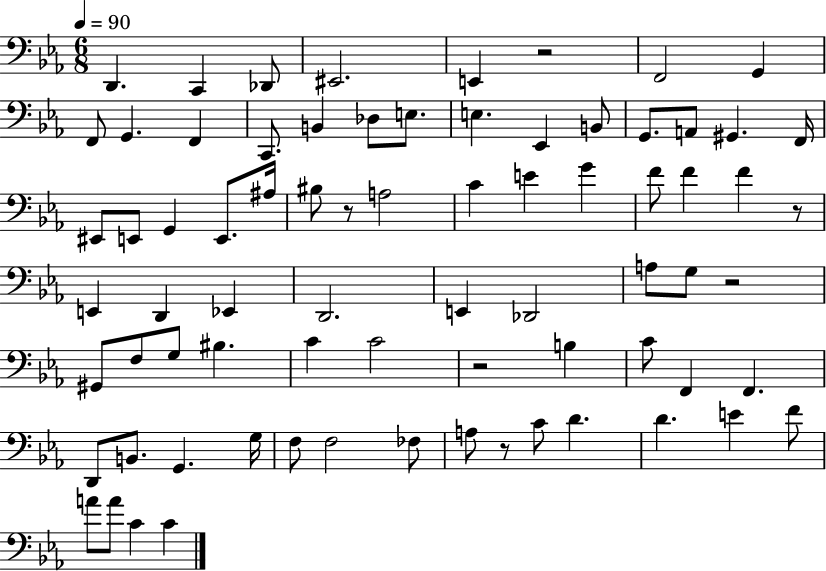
X:1
T:
M:6/8
L:1/8
Q:1/4=90
K:Eb clef=bass
D,,3 C,,2 _D,, | ^E,,6 | =E,,2 z4 | F,,4 G,,2 |
F,, G,,3 F,,2 | C,,3/2 =B,,2 _D, =E,3/2 | =E,3 _E,,2 =B,, | G,,3/2 =A,, ^G,,3 F,,/2 |
^E,, =E,, G,,2 =E,,3/2 ^A,/2 | ^B, z =A,4 | C2 =E2 G2 | F F2 F2 z |
=E,,2 D,,2 _E,,2 | D,,6 | =E,,2 _D,,4 | =A, G, z4 |
^G,, F, =G, ^B,3 | C2 C4 | z4 =B,2 | C F,,2 F,,3 |
D,, =B,,3/2 G,,3 G,/2 | F, F,4 _F, | =A, z C D3 | D3 =E2 F |
=A =A C2 C2 |]